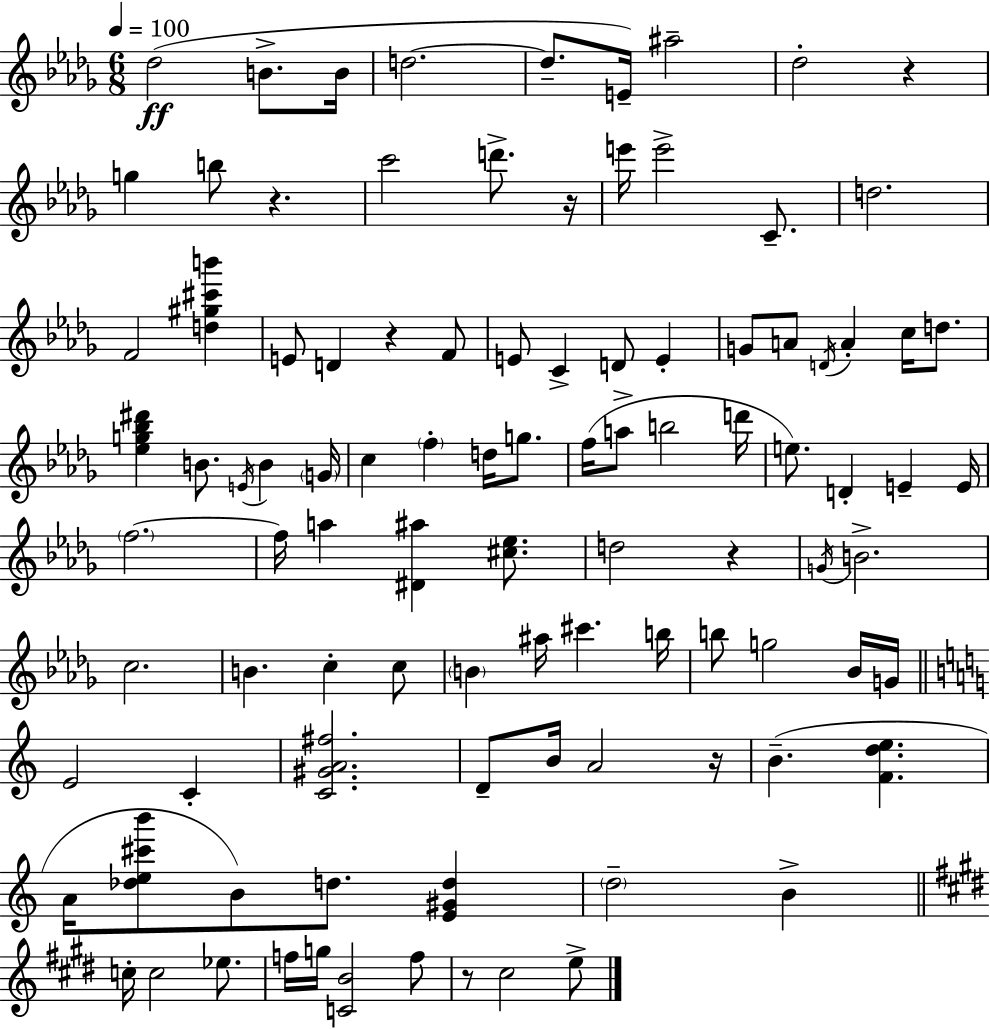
Db5/h B4/e. B4/s D5/h. D5/e. E4/s A#5/h Db5/h R/q G5/q B5/e R/q. C6/h D6/e. R/s E6/s E6/h C4/e. D5/h. F4/h [D5,G#5,C#6,B6]/q E4/e D4/q R/q F4/e E4/e C4/q D4/e E4/q G4/e A4/e {D4/s} A4/q C5/s D5/e. [Eb5,G5,Bb5,D#6]/q B4/e. {E4/s} B4/q G4/s C5/q F5/q D5/s G5/e. F5/s A5/e B5/h D6/s E5/e. D4/q E4/q E4/s F5/h. F5/s A5/q [D#4,A#5]/q [C#5,Eb5]/e. D5/h R/q {G4/s} B4/h. C5/h. B4/q. C5/q C5/e B4/q A#5/s C#6/q. B5/s B5/e G5/h Bb4/s G4/s E4/h C4/q [C4,G#4,A4,F#5]/h. D4/e B4/s A4/h R/s B4/q. [F4,D5,E5]/q. A4/s [Db5,E5,C#6,B6]/e B4/e D5/e. [E4,G#4,D5]/q D5/h B4/q C5/s C5/h Eb5/e. F5/s G5/s [C4,B4]/h F5/e R/e C#5/h E5/e